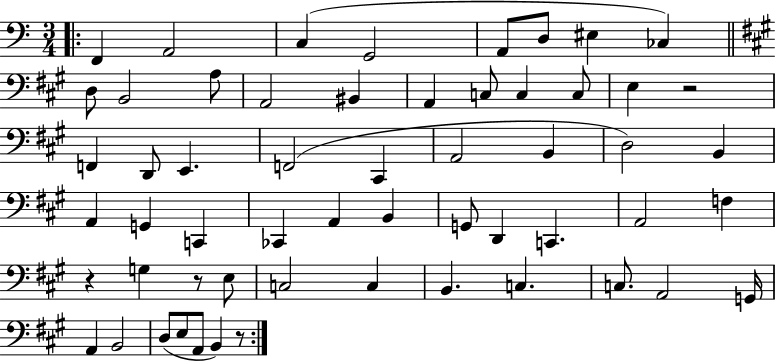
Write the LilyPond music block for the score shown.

{
  \clef bass
  \numericTimeSignature
  \time 3/4
  \key c \major
  \repeat volta 2 { \bar ".|:" f,4 a,2 | c4( g,2 | a,8 d8 eis4 ces4) | \bar "||" \break \key a \major d8 b,2 a8 | a,2 bis,4 | a,4 c8 c4 c8 | e4 r2 | \break f,4 d,8 e,4. | f,2( cis,4 | a,2 b,4 | d2) b,4 | \break a,4 g,4 c,4 | ces,4 a,4 b,4 | g,8 d,4 c,4. | a,2 f4 | \break r4 g4 r8 e8 | c2 c4 | b,4. c4. | c8. a,2 g,16 | \break a,4 b,2 | d8( e8 a,8 b,4) r8 | }
}